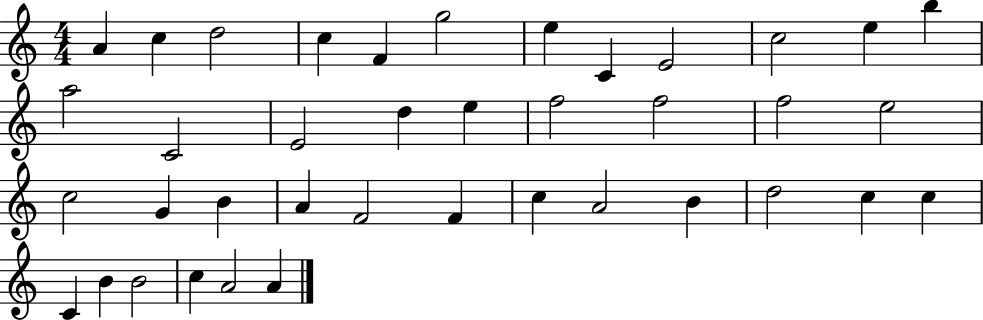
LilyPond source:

{
  \clef treble
  \numericTimeSignature
  \time 4/4
  \key c \major
  a'4 c''4 d''2 | c''4 f'4 g''2 | e''4 c'4 e'2 | c''2 e''4 b''4 | \break a''2 c'2 | e'2 d''4 e''4 | f''2 f''2 | f''2 e''2 | \break c''2 g'4 b'4 | a'4 f'2 f'4 | c''4 a'2 b'4 | d''2 c''4 c''4 | \break c'4 b'4 b'2 | c''4 a'2 a'4 | \bar "|."
}